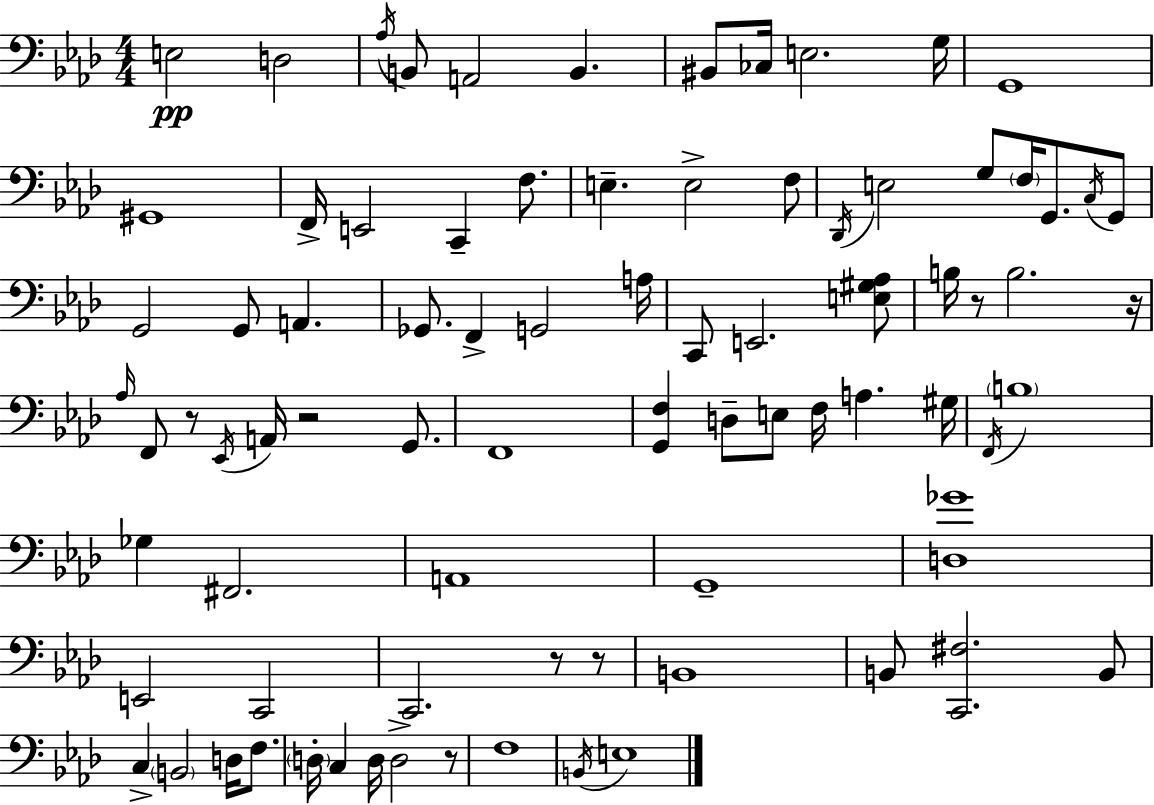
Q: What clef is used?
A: bass